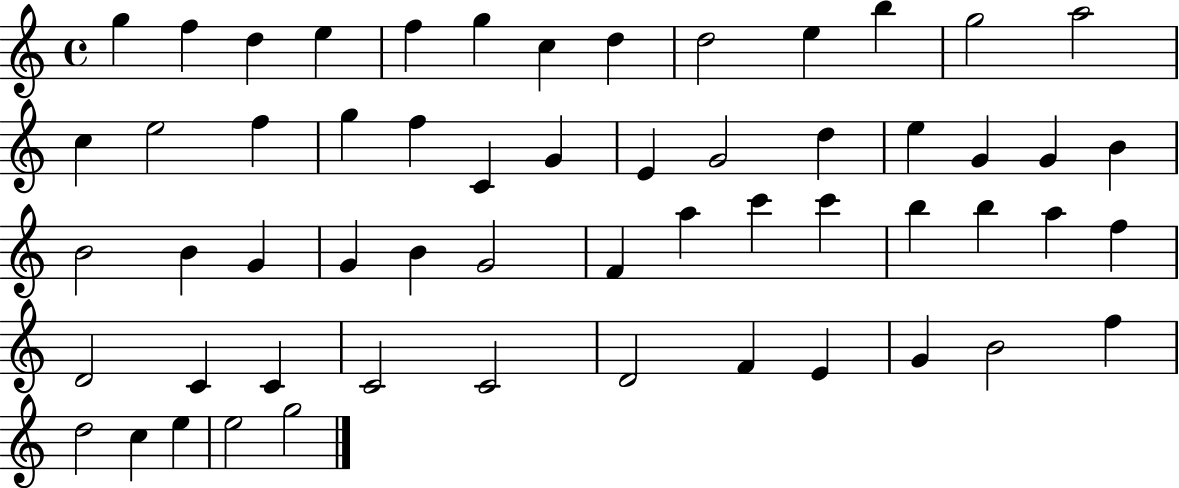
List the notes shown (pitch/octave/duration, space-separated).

G5/q F5/q D5/q E5/q F5/q G5/q C5/q D5/q D5/h E5/q B5/q G5/h A5/h C5/q E5/h F5/q G5/q F5/q C4/q G4/q E4/q G4/h D5/q E5/q G4/q G4/q B4/q B4/h B4/q G4/q G4/q B4/q G4/h F4/q A5/q C6/q C6/q B5/q B5/q A5/q F5/q D4/h C4/q C4/q C4/h C4/h D4/h F4/q E4/q G4/q B4/h F5/q D5/h C5/q E5/q E5/h G5/h